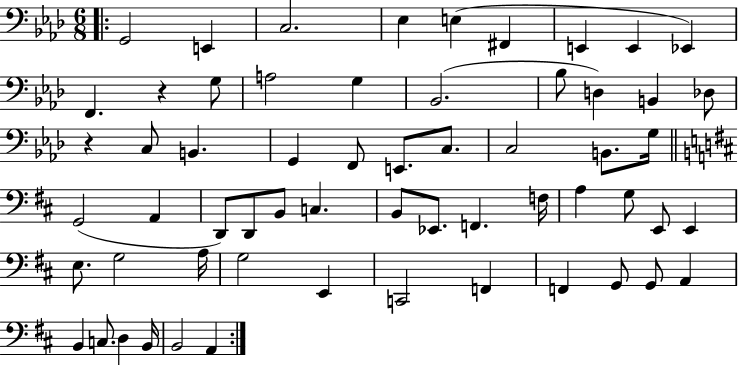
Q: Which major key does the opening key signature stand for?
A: Ab major